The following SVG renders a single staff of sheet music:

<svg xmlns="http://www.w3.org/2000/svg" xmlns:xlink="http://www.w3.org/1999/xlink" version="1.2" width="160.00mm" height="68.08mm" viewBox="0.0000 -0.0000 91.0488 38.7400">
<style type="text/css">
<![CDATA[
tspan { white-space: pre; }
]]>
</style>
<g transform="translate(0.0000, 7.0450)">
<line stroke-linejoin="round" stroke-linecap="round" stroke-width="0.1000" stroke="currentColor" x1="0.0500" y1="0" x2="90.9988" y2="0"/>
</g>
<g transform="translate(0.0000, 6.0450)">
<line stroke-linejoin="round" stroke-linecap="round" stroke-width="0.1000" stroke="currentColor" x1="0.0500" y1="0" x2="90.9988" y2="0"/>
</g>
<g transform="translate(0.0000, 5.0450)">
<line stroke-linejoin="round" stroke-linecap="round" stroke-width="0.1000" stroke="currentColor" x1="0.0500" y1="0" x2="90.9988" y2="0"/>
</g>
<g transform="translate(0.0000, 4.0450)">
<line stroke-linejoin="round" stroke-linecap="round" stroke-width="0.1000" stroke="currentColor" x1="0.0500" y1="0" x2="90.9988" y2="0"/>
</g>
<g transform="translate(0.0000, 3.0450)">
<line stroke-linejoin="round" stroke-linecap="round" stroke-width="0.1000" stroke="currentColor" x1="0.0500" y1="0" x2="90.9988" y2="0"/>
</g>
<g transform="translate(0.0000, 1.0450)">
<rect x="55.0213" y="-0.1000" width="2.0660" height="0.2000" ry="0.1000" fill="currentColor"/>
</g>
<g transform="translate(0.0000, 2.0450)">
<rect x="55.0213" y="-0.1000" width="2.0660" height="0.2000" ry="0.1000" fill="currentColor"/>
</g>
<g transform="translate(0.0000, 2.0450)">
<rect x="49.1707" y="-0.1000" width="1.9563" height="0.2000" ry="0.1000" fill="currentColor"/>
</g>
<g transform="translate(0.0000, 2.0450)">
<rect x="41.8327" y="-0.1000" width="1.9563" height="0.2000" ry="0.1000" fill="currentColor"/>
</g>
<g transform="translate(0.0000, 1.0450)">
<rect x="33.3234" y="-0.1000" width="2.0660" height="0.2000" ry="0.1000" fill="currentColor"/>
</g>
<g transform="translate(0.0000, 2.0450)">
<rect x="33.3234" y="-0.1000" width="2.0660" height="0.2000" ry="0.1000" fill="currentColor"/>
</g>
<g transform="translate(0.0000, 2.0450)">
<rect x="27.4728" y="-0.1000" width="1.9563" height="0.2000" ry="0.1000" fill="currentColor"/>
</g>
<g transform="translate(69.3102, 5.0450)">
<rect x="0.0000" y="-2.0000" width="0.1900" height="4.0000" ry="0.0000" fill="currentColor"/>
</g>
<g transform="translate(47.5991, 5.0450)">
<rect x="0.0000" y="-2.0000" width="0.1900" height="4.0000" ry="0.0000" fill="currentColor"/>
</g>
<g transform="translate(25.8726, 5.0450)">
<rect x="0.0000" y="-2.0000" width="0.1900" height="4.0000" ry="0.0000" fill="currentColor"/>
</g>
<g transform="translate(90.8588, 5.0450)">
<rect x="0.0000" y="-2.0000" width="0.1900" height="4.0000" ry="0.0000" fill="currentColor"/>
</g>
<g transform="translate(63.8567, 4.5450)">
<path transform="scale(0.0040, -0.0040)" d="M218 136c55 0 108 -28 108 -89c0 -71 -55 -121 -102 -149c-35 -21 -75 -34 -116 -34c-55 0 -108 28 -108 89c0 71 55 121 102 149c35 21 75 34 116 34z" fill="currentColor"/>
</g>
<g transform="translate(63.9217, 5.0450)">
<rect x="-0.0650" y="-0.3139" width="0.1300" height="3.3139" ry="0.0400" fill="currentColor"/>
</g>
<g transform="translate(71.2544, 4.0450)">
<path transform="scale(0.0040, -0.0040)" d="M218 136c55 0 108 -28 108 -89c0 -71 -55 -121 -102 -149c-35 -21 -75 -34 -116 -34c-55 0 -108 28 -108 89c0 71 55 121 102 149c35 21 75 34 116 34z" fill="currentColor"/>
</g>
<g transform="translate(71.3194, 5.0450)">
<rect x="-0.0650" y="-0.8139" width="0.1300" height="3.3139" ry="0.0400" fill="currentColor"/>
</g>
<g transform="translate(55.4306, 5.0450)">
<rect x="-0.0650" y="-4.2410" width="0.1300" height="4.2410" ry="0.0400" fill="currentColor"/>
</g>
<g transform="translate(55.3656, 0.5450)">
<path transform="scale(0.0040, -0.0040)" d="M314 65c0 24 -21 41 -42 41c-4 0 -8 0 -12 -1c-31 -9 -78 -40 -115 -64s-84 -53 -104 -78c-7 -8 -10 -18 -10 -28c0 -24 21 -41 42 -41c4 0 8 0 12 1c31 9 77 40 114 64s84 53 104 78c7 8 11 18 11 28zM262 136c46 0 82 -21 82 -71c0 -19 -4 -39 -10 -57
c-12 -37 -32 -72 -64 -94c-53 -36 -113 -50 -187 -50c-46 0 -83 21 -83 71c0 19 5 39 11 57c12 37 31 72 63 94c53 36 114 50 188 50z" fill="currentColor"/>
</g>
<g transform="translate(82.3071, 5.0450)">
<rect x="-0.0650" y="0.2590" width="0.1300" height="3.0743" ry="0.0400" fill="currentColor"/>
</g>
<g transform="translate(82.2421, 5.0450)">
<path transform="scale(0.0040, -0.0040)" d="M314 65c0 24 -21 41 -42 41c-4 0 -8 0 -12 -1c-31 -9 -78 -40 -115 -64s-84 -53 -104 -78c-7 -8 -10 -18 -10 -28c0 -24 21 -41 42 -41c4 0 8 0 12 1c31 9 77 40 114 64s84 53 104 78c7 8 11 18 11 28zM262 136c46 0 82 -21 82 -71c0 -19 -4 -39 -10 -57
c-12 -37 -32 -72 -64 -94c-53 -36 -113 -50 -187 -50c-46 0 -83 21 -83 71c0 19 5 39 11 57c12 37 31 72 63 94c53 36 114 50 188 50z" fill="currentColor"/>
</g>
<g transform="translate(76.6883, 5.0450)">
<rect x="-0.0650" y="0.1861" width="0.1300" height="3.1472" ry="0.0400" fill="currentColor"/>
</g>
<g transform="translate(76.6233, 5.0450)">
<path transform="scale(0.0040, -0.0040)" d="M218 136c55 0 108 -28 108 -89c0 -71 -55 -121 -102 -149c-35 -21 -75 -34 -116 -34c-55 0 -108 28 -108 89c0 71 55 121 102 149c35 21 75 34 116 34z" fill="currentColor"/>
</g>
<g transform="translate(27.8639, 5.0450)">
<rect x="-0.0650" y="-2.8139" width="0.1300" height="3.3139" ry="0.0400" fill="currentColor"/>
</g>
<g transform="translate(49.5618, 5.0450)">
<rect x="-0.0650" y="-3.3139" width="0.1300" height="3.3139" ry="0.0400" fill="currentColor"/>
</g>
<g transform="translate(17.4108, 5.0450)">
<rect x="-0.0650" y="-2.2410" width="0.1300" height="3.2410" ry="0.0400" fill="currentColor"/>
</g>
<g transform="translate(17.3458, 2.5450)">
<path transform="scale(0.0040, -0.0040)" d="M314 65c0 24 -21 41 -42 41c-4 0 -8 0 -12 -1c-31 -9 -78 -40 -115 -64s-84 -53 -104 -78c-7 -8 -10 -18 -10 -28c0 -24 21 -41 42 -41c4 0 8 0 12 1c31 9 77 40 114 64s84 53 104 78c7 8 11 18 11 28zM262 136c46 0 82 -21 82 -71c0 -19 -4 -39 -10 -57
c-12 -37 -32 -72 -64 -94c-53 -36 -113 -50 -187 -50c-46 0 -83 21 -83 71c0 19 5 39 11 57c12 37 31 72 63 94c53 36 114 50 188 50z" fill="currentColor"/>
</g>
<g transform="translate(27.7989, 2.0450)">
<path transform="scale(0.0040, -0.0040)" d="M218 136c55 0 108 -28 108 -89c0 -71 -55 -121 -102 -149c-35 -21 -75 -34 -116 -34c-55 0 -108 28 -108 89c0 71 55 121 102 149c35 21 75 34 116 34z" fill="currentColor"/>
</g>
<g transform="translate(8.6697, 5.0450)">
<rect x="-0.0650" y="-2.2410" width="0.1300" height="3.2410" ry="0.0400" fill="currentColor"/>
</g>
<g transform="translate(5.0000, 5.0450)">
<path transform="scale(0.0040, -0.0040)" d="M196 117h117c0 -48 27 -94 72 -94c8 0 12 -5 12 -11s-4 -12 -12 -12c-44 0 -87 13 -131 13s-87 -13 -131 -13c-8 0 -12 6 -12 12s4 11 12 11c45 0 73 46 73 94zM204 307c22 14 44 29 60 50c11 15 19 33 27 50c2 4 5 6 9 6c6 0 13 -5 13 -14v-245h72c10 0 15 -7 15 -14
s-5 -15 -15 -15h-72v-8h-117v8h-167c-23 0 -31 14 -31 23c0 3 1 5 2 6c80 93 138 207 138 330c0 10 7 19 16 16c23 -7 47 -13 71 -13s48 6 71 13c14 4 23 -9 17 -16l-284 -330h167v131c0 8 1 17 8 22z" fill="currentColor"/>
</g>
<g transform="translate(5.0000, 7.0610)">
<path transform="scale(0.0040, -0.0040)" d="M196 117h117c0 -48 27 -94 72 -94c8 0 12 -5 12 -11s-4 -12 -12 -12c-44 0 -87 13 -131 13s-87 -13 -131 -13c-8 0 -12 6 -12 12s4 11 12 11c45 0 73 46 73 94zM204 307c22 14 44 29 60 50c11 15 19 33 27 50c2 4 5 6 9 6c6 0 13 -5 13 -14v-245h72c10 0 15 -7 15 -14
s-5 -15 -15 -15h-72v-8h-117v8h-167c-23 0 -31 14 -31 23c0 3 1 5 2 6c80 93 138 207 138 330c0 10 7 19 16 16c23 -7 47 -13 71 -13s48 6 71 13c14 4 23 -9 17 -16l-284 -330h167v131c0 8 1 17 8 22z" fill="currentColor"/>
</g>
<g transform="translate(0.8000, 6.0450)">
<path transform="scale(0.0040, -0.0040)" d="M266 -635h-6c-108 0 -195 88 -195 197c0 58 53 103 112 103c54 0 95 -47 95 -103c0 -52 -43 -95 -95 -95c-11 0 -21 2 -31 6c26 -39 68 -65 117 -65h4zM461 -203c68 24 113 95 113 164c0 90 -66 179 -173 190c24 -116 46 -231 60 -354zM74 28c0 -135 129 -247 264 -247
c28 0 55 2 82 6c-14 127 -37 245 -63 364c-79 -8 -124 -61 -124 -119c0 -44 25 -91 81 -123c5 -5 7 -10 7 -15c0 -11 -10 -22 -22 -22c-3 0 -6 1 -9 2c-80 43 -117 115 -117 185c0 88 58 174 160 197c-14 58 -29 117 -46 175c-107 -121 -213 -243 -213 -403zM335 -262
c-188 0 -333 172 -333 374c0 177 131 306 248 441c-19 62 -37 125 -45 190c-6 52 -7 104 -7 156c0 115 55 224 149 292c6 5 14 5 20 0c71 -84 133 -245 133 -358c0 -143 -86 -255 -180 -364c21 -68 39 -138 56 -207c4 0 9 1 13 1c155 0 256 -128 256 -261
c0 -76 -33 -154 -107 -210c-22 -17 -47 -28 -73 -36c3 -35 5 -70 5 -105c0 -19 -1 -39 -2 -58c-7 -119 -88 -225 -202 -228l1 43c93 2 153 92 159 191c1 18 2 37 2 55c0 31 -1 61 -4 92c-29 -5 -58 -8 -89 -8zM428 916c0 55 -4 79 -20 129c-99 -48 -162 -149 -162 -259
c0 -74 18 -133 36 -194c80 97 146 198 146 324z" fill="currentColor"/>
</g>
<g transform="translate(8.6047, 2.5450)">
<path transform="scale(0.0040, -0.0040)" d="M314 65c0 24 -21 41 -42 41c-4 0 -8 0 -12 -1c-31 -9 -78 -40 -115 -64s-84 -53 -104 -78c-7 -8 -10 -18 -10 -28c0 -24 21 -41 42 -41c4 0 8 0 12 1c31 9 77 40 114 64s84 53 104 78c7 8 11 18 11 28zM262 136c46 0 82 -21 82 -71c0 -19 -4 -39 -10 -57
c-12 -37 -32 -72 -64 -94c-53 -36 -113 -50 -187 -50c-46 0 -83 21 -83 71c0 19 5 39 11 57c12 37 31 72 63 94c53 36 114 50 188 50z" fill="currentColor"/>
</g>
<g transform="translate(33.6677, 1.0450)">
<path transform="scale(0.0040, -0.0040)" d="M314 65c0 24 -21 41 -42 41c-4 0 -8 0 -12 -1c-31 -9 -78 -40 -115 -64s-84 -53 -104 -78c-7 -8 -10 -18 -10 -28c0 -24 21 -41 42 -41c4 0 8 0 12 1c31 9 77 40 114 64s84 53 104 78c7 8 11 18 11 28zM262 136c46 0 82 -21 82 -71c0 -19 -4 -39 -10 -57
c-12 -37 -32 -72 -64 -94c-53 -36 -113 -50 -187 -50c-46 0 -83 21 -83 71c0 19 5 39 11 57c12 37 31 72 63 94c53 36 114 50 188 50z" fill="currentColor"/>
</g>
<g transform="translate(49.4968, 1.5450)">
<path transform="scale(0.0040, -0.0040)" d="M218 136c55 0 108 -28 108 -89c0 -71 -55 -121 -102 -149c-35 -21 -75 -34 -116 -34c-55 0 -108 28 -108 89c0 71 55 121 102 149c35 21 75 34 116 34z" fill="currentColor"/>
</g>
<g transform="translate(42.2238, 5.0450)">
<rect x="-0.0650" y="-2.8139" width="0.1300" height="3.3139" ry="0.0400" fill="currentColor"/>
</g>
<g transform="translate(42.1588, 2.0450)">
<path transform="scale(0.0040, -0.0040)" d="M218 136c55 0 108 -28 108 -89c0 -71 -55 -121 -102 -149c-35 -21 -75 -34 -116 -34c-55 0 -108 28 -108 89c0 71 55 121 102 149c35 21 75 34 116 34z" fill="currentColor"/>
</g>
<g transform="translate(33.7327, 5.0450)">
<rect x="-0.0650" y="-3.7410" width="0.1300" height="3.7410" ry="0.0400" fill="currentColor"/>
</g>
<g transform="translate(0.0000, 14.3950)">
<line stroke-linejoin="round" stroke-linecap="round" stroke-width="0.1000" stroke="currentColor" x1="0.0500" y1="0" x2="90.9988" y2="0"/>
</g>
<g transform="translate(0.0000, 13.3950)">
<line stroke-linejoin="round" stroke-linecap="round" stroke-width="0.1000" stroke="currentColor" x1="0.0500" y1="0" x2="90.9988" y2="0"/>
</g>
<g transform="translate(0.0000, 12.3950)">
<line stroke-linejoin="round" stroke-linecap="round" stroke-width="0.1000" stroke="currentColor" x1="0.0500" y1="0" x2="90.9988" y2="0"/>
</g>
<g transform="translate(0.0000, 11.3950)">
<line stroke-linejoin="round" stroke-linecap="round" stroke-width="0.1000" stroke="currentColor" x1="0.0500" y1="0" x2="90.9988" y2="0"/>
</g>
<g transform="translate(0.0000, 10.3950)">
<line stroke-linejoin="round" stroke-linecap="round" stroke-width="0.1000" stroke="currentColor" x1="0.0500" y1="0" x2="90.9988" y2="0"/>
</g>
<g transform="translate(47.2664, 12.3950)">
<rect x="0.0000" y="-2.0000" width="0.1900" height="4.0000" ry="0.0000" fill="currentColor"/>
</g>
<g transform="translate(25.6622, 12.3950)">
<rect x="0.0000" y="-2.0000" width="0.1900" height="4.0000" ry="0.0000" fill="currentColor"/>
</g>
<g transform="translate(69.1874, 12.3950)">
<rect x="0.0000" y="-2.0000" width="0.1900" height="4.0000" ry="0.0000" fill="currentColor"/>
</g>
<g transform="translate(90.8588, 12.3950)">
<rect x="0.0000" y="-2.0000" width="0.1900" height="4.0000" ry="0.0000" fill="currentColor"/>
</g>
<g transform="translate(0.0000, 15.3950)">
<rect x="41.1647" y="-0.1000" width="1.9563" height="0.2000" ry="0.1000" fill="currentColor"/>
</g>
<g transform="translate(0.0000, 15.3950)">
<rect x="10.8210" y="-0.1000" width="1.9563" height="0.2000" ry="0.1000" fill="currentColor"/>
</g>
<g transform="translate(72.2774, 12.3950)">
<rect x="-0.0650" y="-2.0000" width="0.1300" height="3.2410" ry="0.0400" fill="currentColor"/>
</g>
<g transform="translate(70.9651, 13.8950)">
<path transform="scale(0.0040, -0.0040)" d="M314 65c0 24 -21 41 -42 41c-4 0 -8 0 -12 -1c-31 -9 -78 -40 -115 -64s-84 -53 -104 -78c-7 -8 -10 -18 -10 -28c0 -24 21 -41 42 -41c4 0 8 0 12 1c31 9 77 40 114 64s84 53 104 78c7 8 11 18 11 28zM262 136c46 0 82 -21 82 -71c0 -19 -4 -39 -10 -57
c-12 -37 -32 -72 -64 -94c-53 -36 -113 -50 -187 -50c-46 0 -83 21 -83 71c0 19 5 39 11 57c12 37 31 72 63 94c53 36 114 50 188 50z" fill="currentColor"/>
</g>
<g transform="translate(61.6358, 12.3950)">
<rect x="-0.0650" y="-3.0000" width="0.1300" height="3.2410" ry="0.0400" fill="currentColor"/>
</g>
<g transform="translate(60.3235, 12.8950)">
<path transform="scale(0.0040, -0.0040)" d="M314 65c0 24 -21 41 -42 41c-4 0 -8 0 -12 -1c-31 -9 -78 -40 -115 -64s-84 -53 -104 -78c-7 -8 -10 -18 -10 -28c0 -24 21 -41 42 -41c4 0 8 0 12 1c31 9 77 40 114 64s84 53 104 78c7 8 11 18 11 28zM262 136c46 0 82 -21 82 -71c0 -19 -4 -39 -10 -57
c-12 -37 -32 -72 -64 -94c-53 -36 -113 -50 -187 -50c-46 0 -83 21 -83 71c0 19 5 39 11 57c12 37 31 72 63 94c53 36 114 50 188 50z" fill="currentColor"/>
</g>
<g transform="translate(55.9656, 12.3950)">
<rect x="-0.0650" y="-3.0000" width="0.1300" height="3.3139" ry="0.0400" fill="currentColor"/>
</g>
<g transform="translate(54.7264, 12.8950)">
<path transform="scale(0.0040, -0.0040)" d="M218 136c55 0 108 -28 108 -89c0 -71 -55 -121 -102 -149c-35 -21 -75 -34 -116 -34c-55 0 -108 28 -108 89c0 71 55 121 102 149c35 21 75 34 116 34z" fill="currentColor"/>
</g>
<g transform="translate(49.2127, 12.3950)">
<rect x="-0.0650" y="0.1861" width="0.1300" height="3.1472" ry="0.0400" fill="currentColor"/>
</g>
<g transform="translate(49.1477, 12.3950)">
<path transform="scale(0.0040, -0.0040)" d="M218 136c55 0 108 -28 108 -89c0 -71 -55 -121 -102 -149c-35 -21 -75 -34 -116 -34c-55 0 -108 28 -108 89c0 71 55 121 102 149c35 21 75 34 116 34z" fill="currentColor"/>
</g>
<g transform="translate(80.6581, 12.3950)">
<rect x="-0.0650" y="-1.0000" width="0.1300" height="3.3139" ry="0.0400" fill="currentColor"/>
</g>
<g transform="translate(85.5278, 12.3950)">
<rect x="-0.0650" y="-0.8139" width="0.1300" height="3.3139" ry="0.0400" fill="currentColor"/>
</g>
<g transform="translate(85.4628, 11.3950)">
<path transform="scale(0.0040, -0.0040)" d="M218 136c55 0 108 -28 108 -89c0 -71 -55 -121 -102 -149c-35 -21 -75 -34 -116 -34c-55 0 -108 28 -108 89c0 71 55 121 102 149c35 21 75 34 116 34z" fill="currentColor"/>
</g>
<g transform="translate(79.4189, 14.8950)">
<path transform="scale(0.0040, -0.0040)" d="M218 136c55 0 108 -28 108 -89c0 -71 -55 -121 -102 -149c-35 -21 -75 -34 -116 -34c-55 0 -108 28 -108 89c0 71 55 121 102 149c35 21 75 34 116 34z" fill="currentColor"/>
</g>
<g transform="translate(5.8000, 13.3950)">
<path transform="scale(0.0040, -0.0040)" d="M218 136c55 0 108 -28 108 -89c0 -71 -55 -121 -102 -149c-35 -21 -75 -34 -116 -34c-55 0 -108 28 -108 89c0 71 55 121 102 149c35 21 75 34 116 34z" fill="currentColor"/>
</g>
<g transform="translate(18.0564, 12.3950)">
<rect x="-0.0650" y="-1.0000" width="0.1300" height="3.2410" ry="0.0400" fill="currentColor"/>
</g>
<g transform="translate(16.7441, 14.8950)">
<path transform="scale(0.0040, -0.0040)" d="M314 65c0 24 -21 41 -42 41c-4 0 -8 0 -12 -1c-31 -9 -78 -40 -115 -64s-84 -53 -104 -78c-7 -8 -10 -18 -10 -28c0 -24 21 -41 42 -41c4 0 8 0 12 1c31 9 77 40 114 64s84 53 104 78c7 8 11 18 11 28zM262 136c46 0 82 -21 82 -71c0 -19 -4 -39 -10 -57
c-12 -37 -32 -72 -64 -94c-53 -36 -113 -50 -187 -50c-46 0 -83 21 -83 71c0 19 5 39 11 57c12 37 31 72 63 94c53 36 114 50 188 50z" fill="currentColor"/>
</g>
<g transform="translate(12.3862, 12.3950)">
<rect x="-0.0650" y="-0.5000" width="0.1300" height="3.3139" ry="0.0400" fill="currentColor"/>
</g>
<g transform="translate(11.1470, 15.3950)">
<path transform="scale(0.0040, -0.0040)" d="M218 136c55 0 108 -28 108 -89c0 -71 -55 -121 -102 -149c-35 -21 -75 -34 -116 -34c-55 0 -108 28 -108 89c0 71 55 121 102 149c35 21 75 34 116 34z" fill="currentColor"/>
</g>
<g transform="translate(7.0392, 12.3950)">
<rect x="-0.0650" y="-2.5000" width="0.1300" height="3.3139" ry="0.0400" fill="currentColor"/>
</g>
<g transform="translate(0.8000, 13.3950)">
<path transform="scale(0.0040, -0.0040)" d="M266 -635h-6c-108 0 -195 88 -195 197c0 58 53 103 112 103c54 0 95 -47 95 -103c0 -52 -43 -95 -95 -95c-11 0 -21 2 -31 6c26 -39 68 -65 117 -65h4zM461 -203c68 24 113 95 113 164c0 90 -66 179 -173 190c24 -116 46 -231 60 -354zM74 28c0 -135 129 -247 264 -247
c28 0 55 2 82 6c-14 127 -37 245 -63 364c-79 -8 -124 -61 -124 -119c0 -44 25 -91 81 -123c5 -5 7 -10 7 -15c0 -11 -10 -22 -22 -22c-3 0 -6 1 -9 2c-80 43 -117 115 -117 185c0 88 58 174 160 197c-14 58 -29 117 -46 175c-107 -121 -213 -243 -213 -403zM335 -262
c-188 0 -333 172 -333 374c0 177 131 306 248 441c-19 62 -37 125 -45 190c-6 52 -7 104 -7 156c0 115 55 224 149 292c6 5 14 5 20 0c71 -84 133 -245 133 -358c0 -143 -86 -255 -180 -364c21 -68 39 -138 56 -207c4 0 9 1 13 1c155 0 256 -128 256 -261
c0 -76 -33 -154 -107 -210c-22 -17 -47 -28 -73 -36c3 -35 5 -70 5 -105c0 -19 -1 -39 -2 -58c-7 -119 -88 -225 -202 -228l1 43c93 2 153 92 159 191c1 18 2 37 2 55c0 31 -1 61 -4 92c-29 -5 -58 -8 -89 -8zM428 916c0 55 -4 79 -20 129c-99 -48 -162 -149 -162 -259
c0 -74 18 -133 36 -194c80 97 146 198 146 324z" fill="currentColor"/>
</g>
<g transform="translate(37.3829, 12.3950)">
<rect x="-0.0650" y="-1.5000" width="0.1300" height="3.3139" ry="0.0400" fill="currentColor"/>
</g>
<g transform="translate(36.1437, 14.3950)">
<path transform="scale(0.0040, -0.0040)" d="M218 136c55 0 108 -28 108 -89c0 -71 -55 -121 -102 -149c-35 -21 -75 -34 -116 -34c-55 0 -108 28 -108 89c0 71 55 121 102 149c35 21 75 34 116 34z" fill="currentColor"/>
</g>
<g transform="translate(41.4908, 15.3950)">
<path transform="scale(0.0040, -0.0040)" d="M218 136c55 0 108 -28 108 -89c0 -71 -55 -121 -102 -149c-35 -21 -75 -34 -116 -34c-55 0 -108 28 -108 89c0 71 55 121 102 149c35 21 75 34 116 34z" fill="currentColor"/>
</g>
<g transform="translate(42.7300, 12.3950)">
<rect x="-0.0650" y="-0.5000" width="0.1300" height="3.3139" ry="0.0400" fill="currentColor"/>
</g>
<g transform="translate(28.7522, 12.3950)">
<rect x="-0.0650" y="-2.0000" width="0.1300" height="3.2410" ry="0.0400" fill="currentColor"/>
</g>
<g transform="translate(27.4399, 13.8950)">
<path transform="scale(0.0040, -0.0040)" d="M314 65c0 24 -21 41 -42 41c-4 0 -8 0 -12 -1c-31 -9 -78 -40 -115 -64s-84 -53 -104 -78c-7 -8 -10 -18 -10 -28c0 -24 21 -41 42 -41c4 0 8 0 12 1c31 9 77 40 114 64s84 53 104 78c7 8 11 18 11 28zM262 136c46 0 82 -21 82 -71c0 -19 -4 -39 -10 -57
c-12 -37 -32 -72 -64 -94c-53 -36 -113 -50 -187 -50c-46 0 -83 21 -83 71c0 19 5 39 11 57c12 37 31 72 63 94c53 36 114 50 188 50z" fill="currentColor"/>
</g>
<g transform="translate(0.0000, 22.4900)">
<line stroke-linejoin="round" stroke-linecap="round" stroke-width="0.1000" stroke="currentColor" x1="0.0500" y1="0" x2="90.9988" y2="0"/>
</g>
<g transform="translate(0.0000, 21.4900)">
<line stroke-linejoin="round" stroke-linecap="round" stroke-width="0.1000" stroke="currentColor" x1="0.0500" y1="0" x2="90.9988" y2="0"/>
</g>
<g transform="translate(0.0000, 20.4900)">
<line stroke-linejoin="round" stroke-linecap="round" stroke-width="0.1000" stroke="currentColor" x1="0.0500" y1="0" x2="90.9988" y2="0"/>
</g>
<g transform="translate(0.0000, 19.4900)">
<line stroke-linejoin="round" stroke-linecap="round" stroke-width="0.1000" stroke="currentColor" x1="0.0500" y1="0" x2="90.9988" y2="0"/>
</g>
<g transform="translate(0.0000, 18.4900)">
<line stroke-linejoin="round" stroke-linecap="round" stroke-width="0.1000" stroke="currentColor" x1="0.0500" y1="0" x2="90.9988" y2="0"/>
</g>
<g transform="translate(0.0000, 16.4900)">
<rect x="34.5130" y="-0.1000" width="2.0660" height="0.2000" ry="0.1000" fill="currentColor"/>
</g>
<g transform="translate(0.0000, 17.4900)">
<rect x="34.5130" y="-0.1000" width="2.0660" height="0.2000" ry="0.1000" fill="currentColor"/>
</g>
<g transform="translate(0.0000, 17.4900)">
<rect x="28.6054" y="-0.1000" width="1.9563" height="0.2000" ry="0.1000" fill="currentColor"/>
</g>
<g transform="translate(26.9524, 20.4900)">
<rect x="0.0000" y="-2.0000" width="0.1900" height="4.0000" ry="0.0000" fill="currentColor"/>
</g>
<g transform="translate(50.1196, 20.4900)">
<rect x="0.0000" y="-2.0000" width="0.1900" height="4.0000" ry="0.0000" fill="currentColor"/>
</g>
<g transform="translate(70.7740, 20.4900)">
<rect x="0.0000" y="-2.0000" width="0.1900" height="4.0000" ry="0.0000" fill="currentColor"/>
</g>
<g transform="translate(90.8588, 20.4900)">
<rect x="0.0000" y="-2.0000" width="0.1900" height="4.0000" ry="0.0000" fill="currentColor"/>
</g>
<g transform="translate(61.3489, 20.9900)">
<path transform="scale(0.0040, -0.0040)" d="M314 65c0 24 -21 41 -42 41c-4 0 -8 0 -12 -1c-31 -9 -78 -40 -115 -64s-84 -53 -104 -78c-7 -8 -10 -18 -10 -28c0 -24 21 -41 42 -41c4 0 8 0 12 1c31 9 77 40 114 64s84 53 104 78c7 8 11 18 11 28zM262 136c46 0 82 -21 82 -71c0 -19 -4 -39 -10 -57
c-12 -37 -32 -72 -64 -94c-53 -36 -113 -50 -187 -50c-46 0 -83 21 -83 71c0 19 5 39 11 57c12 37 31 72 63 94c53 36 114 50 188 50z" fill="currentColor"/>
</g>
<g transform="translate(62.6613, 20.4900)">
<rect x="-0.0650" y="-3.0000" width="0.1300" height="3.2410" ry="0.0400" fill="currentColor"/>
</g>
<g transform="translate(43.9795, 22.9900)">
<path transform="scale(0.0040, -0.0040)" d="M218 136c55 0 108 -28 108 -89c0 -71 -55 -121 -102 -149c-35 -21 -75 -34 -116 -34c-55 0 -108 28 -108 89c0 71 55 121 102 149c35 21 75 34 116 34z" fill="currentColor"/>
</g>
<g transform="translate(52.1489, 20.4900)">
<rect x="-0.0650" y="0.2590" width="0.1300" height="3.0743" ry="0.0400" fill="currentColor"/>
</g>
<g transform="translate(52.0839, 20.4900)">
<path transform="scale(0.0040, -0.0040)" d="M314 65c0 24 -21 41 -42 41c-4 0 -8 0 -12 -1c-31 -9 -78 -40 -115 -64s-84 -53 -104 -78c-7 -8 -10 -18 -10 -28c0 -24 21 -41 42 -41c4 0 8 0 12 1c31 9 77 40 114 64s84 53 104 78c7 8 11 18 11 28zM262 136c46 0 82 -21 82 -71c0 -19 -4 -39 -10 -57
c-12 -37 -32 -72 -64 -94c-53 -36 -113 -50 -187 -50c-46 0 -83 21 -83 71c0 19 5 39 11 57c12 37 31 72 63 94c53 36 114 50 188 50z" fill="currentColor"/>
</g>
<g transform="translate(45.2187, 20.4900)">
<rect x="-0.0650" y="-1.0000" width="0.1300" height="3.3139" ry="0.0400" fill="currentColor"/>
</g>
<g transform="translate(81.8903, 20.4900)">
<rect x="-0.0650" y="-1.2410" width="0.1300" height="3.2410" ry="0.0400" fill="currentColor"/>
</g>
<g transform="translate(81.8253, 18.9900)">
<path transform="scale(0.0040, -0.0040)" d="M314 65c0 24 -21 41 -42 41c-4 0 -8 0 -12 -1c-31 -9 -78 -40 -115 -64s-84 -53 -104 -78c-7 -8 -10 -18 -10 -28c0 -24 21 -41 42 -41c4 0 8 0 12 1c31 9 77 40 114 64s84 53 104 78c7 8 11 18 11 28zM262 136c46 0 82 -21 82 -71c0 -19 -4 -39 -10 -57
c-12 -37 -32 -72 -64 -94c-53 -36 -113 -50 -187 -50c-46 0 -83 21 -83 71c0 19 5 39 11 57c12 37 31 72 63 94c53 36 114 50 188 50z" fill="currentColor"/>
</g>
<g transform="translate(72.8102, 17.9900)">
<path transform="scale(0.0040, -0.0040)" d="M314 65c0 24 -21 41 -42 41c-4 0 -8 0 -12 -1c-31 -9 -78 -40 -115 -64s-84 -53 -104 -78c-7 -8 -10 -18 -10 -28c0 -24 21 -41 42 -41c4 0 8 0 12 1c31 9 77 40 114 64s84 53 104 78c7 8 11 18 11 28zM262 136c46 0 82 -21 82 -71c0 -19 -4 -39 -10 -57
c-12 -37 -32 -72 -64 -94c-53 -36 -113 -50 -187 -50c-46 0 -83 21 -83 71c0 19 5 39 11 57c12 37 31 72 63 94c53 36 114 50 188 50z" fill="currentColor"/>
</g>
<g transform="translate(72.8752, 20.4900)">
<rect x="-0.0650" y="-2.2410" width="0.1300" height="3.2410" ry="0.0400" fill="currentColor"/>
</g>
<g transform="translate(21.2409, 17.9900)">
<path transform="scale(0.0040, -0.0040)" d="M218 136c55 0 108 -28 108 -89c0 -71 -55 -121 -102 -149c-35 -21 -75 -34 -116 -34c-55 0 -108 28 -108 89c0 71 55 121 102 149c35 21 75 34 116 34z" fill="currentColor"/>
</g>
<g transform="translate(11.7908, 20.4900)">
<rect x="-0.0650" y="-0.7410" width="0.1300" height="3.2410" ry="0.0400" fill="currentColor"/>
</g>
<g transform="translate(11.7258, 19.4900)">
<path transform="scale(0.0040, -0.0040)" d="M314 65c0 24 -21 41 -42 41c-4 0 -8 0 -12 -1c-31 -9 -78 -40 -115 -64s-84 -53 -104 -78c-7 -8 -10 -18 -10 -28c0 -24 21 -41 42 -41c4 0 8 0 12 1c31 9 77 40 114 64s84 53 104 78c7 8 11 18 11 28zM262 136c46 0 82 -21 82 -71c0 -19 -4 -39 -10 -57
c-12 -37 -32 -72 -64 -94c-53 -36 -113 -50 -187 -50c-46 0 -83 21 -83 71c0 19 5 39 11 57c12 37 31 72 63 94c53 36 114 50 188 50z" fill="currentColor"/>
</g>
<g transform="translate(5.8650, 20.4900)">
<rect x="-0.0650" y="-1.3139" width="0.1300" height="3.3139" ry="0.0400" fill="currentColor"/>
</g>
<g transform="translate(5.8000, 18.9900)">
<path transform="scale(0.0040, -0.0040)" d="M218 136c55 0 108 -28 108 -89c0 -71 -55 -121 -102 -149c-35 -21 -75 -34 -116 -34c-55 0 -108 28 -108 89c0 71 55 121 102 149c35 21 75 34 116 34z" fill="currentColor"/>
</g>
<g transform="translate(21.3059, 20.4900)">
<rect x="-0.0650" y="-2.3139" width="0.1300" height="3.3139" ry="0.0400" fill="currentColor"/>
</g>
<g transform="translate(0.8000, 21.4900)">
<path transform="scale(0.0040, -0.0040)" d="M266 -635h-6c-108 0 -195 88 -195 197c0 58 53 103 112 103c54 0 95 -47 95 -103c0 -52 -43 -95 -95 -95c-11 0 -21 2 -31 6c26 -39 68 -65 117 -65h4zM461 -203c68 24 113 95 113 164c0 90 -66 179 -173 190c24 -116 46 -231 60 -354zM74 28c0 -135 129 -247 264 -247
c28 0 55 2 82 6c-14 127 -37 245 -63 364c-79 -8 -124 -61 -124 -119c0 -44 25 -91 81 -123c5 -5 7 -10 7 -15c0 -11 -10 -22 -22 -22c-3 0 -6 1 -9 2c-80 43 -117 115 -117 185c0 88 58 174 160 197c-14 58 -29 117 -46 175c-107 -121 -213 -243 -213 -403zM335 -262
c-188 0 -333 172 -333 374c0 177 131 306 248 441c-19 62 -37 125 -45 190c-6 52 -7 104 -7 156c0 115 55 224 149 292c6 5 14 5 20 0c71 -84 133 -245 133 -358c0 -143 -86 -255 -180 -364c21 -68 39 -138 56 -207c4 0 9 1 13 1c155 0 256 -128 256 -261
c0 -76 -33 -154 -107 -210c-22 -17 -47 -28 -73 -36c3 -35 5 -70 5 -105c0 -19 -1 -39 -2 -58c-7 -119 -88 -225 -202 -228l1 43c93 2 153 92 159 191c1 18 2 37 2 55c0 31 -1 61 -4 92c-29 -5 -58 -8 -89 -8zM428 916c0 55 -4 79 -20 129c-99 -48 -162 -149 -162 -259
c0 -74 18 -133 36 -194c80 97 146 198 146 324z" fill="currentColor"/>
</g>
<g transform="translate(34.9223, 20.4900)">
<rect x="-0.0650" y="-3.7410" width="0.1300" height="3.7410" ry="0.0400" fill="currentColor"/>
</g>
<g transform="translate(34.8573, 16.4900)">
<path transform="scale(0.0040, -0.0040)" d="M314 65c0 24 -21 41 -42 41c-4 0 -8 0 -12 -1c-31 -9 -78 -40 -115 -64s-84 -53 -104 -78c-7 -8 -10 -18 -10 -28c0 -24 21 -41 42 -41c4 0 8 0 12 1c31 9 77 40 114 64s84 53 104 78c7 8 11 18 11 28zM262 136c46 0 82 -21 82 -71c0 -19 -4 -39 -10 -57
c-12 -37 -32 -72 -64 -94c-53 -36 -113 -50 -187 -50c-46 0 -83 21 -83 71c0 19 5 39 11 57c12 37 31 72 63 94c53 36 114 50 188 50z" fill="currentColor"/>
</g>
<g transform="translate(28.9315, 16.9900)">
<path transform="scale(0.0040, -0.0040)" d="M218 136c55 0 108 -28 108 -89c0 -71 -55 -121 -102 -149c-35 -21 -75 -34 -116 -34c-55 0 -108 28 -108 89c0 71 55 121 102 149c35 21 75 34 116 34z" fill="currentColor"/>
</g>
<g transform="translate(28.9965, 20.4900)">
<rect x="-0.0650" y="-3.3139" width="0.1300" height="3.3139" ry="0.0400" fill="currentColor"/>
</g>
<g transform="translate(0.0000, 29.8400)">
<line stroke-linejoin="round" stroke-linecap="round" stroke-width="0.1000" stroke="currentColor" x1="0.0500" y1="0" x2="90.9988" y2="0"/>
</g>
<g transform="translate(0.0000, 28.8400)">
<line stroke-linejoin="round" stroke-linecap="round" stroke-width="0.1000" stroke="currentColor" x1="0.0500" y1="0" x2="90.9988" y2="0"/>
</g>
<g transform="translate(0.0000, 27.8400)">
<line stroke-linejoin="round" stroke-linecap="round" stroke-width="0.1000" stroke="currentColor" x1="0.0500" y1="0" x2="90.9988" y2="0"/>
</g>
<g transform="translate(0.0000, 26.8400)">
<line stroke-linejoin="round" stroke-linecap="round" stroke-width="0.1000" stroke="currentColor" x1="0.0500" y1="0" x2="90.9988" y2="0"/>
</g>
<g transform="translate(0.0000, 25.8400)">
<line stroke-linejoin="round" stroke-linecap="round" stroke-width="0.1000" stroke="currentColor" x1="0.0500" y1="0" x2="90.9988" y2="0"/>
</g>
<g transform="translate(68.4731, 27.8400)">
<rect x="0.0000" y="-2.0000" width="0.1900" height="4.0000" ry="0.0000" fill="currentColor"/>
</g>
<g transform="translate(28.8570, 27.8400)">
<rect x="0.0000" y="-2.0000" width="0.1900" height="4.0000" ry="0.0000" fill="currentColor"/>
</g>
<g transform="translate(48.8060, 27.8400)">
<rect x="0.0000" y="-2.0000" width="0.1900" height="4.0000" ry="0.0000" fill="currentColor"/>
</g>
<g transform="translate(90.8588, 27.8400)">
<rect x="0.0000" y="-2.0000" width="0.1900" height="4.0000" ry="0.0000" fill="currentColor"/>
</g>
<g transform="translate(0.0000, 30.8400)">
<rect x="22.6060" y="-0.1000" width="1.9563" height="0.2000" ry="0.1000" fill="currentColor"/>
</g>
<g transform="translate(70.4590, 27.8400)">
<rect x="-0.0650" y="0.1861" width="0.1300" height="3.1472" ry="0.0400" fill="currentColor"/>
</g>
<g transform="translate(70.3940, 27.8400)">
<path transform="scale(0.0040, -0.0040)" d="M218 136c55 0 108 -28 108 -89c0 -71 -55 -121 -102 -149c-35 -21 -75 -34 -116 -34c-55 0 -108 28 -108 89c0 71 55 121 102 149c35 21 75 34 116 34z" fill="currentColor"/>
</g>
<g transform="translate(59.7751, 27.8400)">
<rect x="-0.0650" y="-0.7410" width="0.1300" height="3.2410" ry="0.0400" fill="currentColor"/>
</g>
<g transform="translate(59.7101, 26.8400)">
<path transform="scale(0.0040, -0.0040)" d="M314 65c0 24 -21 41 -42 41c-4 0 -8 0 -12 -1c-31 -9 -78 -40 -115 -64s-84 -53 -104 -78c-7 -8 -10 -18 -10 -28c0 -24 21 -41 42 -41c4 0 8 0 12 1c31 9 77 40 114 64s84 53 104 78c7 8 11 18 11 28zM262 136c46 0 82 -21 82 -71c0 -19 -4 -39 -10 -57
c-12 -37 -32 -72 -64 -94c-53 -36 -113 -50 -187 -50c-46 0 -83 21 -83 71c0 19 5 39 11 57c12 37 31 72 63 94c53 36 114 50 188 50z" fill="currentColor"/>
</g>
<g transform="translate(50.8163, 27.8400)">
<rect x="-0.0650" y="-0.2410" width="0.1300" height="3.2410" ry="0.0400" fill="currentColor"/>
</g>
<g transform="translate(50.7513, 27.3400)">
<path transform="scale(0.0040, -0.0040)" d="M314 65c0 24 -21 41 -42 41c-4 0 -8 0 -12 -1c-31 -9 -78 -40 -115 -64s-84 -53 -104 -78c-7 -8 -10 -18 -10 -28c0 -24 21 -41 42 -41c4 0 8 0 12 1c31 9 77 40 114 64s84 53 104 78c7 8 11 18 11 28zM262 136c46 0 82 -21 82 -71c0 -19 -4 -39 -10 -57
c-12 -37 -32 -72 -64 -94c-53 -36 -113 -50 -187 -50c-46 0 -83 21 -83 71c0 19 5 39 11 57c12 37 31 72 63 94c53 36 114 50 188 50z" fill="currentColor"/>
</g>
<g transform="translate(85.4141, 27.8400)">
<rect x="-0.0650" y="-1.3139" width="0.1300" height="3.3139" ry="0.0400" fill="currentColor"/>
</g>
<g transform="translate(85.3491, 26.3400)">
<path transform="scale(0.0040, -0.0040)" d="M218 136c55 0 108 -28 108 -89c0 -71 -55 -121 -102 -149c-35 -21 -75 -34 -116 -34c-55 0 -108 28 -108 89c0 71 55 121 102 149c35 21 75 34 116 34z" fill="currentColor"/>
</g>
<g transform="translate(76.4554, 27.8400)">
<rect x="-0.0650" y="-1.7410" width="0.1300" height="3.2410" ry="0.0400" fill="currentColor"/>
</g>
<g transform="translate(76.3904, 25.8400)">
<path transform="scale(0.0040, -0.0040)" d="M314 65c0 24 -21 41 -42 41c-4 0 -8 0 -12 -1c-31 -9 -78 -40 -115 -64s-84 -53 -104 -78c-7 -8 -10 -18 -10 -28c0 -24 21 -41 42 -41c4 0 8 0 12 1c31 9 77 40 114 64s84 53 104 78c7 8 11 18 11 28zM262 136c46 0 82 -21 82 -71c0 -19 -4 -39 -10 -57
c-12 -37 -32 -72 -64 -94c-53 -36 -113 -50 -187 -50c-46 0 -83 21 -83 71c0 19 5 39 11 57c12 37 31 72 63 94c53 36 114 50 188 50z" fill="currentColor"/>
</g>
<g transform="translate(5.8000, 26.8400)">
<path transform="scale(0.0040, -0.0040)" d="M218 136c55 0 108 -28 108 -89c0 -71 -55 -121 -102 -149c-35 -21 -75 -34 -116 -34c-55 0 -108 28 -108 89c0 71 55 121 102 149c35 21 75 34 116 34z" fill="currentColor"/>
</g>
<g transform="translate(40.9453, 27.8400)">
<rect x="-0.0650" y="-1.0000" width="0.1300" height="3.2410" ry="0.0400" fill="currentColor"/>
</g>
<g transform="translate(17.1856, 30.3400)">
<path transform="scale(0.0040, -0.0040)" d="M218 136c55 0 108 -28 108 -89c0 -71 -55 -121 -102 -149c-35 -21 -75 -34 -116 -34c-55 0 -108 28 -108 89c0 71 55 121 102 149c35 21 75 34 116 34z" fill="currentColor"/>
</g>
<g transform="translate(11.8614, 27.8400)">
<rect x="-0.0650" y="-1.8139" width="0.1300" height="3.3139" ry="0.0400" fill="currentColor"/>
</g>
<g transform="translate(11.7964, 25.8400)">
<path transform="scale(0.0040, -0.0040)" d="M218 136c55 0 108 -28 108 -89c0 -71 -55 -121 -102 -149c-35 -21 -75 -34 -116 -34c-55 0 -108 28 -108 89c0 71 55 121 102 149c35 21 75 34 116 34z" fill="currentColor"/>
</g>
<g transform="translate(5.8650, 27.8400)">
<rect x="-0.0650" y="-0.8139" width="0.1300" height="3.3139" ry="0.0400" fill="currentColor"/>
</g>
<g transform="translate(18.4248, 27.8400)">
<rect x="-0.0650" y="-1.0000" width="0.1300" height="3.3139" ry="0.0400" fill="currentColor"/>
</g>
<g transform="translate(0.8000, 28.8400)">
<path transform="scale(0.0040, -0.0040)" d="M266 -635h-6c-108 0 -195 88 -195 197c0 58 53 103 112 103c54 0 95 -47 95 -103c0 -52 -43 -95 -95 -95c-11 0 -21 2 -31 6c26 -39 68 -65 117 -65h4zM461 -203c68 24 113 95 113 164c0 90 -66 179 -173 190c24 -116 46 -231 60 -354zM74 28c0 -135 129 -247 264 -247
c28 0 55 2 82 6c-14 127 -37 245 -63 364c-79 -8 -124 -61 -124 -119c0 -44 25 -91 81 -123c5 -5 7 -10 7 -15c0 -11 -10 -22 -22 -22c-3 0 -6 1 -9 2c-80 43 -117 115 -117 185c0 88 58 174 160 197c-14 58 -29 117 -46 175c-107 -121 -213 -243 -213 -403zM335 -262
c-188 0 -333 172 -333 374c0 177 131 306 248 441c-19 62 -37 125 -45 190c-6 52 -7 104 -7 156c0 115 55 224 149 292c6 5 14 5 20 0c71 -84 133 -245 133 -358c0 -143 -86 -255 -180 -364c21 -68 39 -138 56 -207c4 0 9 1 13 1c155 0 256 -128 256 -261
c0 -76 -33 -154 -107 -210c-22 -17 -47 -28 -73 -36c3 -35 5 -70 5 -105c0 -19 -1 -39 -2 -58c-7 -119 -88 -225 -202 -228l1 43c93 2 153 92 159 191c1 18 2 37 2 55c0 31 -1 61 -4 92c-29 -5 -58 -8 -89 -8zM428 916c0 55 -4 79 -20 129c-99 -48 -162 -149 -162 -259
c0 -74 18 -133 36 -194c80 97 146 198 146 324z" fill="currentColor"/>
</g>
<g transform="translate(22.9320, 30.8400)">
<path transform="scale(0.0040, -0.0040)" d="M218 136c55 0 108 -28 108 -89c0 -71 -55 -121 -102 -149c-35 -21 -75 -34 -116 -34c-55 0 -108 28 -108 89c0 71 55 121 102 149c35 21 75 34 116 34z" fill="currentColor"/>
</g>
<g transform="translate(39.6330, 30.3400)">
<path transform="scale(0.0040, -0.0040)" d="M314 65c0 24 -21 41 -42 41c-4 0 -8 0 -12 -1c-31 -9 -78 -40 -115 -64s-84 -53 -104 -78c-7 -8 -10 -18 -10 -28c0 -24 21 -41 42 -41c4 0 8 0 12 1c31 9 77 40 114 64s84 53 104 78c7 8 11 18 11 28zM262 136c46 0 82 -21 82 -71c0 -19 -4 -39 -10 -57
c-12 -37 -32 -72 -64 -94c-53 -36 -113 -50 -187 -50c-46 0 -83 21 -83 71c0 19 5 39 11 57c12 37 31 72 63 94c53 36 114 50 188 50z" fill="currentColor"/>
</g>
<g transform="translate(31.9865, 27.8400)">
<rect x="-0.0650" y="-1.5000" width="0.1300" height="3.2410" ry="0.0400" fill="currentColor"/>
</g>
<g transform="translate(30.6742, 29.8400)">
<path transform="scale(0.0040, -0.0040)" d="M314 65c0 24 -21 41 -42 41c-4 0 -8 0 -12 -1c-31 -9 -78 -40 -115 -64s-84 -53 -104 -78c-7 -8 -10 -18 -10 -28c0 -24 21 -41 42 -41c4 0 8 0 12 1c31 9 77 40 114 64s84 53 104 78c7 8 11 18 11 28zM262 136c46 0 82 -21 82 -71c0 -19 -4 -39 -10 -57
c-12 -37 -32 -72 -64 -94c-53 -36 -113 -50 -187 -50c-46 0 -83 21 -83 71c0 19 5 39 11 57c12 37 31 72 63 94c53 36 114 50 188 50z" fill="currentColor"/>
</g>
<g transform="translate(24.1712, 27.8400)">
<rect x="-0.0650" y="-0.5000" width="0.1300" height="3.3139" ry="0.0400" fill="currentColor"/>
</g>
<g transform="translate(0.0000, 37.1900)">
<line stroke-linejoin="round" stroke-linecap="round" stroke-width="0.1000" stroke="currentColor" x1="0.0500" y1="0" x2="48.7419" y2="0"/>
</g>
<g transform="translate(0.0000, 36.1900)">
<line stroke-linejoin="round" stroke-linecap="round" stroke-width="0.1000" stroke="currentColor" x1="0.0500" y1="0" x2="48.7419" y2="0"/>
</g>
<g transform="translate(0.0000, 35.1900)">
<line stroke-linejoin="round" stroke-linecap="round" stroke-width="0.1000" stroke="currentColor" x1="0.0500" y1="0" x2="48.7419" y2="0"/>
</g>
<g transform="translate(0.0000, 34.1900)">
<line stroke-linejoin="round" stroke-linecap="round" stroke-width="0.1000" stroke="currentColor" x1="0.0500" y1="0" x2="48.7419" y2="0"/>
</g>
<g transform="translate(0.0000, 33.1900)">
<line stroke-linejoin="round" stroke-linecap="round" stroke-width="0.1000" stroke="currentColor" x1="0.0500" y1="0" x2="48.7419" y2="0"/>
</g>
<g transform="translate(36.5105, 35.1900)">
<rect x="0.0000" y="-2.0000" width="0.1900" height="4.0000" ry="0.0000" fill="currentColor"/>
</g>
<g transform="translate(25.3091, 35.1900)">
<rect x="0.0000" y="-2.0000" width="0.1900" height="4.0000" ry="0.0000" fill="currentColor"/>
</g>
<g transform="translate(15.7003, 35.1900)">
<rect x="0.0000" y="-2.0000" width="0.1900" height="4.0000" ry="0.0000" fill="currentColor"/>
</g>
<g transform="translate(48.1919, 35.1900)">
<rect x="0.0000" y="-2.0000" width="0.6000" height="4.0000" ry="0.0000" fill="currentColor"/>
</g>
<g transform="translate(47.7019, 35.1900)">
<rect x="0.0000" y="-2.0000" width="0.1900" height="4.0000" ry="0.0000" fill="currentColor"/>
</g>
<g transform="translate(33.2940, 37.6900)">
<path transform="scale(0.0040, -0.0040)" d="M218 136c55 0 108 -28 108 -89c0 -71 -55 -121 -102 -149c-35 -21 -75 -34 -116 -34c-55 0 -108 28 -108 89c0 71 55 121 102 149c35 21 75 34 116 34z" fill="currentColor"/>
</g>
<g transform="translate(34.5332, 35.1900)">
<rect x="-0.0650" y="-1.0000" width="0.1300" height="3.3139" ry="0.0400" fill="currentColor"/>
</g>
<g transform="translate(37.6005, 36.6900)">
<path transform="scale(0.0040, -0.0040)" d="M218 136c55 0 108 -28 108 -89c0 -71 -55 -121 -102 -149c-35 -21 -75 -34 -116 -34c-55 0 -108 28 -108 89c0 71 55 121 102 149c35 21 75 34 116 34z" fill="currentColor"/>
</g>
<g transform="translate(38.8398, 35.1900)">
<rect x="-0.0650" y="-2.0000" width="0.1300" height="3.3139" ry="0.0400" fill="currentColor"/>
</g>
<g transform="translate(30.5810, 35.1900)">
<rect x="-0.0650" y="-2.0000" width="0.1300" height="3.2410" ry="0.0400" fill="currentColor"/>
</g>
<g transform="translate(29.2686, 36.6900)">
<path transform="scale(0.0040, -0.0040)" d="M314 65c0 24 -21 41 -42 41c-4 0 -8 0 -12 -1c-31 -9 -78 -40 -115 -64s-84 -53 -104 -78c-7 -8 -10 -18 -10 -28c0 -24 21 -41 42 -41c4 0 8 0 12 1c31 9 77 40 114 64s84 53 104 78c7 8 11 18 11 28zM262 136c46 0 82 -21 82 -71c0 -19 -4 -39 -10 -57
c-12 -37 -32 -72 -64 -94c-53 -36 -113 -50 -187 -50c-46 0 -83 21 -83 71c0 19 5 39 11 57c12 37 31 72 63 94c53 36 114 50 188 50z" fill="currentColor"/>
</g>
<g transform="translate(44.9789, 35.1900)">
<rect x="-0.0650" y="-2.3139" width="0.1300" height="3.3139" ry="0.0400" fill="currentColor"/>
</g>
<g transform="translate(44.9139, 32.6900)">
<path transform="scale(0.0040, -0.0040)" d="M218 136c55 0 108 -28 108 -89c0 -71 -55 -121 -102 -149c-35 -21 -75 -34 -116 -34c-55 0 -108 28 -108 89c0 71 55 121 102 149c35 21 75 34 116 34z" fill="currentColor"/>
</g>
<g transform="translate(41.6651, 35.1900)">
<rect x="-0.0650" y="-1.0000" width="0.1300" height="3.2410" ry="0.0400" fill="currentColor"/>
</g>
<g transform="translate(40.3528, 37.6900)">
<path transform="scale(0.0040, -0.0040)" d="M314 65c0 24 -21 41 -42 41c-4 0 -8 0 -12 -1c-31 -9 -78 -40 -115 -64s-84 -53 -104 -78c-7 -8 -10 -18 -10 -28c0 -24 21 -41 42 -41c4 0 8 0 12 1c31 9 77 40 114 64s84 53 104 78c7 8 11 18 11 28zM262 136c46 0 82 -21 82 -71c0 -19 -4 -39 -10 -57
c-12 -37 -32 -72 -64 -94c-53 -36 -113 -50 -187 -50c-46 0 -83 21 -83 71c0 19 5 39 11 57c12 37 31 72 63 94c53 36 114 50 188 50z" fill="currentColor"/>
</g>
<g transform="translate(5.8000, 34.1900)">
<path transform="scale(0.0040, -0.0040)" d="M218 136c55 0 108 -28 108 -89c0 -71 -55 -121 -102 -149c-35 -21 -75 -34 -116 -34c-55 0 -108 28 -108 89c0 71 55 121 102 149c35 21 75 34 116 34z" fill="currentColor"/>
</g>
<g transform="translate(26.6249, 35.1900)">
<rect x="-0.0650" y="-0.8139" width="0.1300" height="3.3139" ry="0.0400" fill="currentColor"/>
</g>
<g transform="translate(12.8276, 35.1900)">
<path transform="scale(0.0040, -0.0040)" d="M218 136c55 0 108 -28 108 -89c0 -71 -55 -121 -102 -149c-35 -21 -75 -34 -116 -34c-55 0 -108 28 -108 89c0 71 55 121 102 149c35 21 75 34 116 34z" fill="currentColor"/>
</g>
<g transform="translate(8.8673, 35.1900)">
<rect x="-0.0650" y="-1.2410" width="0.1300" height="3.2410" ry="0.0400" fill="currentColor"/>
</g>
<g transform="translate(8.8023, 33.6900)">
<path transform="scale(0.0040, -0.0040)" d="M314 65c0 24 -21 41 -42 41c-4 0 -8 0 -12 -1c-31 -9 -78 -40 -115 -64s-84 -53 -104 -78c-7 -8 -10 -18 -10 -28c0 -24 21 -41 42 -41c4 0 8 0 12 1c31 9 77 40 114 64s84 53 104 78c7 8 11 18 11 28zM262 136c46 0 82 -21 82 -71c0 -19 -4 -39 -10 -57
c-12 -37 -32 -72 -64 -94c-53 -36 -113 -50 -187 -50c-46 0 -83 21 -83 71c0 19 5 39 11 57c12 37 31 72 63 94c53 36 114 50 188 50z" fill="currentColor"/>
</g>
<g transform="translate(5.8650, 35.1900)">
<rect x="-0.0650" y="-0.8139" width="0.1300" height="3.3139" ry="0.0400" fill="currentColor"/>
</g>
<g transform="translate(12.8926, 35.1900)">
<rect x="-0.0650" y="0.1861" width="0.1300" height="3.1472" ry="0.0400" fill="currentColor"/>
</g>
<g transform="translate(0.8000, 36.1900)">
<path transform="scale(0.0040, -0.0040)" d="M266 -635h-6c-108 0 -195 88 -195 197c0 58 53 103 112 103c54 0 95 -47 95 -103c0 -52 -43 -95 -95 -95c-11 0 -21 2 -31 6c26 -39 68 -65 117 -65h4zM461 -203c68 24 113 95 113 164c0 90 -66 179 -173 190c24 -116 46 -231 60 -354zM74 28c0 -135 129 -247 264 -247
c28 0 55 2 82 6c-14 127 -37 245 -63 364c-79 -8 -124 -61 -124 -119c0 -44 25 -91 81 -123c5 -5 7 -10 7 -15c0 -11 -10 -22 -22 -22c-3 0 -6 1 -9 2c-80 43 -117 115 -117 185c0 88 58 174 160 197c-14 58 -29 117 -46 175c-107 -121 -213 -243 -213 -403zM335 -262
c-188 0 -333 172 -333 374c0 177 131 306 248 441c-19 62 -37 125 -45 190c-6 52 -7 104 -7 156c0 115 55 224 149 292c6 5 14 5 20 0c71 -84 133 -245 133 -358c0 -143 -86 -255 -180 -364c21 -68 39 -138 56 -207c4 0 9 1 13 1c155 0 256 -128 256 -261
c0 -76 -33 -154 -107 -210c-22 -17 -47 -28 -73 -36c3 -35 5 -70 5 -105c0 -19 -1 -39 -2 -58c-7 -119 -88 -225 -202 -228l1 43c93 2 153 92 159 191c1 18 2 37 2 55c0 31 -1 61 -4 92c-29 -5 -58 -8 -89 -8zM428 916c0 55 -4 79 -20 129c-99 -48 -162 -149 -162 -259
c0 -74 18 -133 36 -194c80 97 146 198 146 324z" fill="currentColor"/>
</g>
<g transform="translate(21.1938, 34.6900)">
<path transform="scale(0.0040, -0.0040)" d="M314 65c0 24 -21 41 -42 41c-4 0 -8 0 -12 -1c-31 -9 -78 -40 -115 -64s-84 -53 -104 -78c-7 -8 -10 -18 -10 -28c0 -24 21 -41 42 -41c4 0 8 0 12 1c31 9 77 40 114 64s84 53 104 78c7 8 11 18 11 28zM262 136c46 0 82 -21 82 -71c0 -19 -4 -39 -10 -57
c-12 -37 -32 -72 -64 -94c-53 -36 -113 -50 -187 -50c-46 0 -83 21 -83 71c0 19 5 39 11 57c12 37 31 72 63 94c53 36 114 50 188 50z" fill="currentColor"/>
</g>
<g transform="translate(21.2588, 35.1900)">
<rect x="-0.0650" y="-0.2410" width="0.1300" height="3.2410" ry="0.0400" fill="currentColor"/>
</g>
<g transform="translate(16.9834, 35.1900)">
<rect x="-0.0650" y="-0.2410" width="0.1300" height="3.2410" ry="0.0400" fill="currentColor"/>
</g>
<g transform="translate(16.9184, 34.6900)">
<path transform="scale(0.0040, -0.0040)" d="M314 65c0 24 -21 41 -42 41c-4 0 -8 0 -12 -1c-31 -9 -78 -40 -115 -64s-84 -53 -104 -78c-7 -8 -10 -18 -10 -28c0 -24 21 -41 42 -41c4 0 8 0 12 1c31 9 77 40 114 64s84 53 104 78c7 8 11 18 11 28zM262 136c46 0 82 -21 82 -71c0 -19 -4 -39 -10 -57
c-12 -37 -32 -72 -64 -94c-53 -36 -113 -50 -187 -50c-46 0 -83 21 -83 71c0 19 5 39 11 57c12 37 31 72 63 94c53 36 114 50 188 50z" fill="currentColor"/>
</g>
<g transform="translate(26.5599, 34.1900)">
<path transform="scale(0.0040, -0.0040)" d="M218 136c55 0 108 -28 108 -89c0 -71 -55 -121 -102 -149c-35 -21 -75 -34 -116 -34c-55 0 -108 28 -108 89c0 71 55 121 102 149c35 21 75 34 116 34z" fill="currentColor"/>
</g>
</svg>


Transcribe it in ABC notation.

X:1
T:
M:4/4
L:1/8
K:C
g4 g4 | a2 c'4 a2 | b2 d'4 c2 | d2 B2 B4 |
G2 C2 D4 | F4 E2 C2 | B2 A2 A4 | F4 D2 d2 |
e2 d4 g2 | b2 c'4 D2 | B4 A4 | g4 e4 |
d2 f2 D2 C2 | E4 D4 | c4 d4 | B2 f4 e2 |
d2 e4 B2 | c4 c4 | d2 F4 D2 | F2 D4 g2 |]